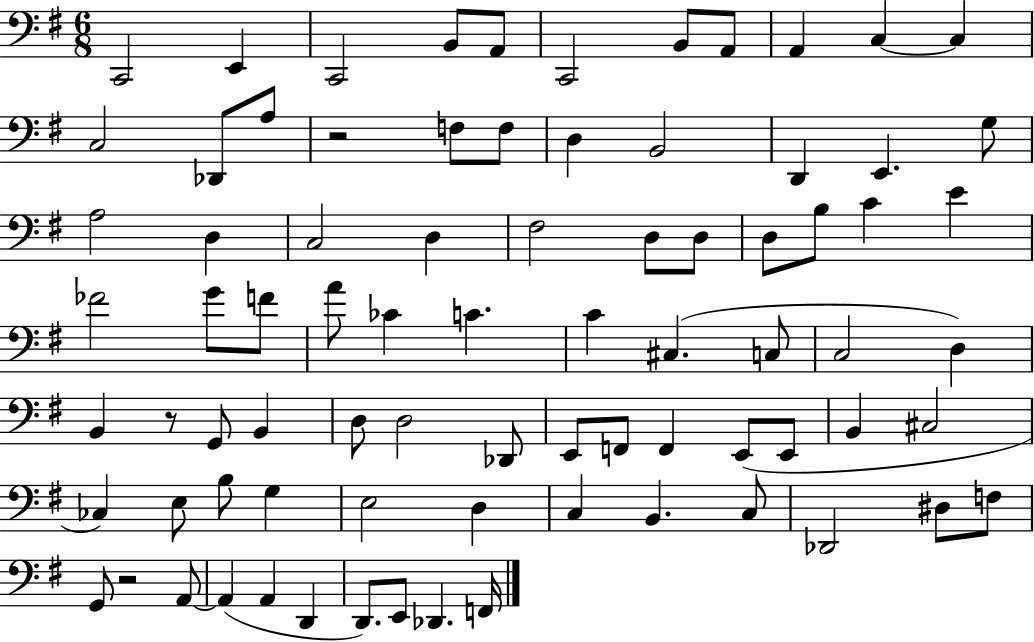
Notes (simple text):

C2/h E2/q C2/h B2/e A2/e C2/h B2/e A2/e A2/q C3/q C3/q C3/h Db2/e A3/e R/h F3/e F3/e D3/q B2/h D2/q E2/q. G3/e A3/h D3/q C3/h D3/q F#3/h D3/e D3/e D3/e B3/e C4/q E4/q Fb4/h G4/e F4/e A4/e Cb4/q C4/q. C4/q C#3/q. C3/e C3/h D3/q B2/q R/e G2/e B2/q D3/e D3/h Db2/e E2/e F2/e F2/q E2/e E2/e B2/q C#3/h Cb3/q E3/e B3/e G3/q E3/h D3/q C3/q B2/q. C3/e Db2/h D#3/e F3/e G2/e R/h A2/e A2/q A2/q D2/q D2/e. E2/e Db2/q. F2/s